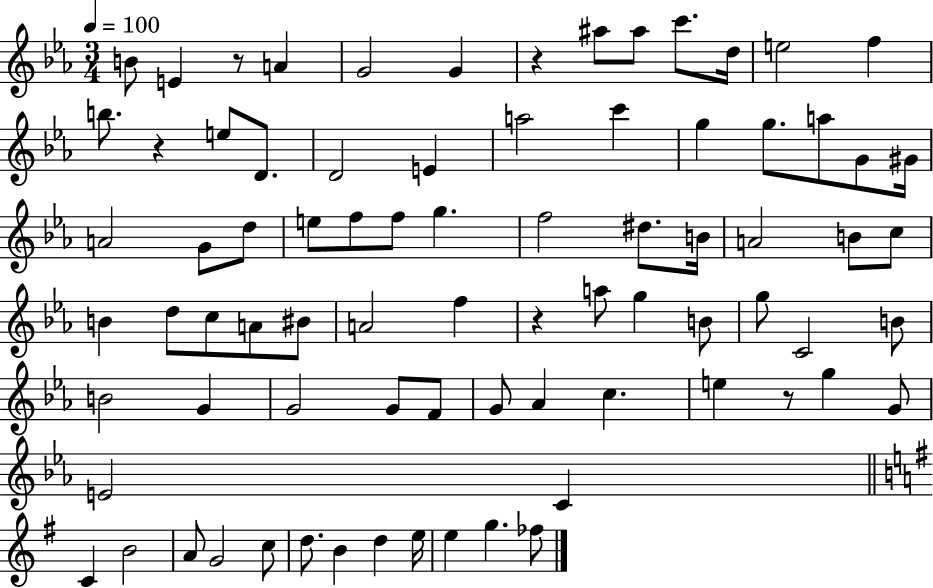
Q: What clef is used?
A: treble